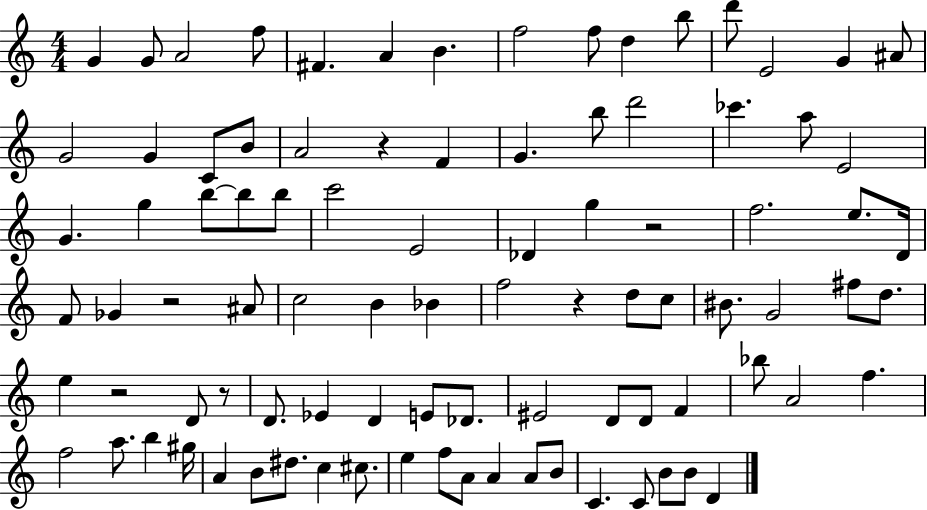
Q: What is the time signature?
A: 4/4